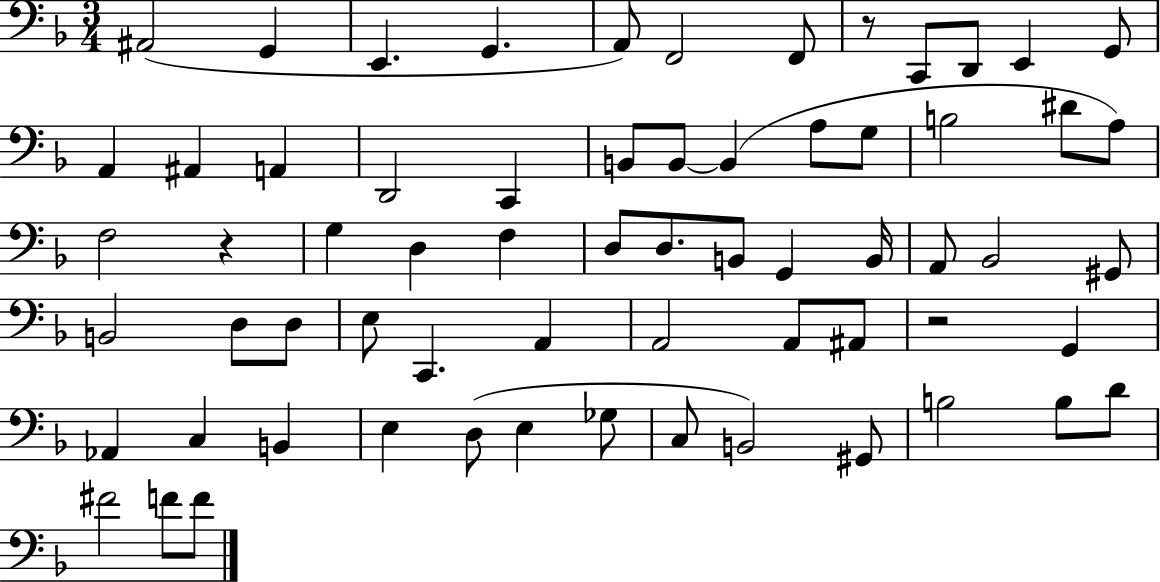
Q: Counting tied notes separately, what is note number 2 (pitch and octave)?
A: G2